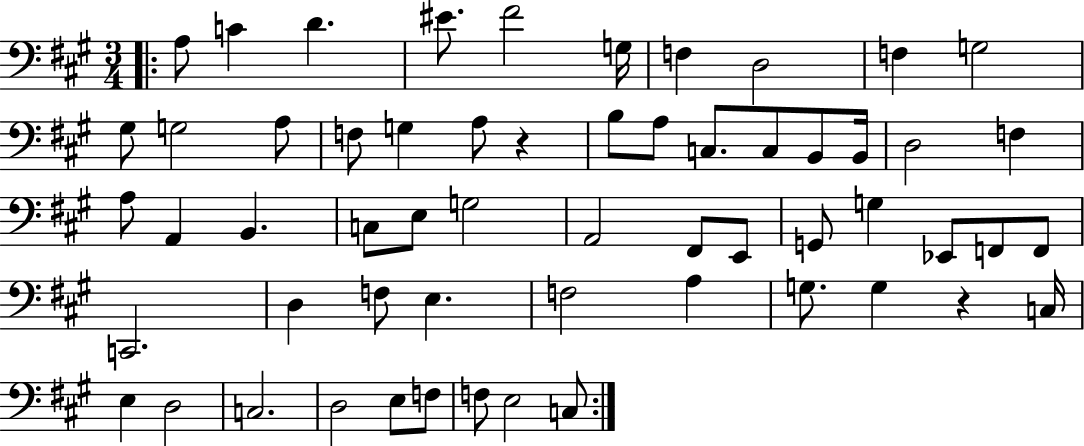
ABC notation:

X:1
T:
M:3/4
L:1/8
K:A clef=bass
|: A, =C2 D3 | ^E3/2 F4 =G,/2 | =F,2 D,4 | =F,2 =G,4 |
G, =G,4 A, | =F, =G,2 A, z2 | B, A, =C,3/2 =C, B,, B,,/2 | D,4 =F,2 |
A, A,,2 B,,3 | =C, E, =G,4 | A,,4 F,, E,, | =G,, =G,2 _E,, =F,, =F,, |
=C,,6 | D,2 =F, E,3 | =F,4 A,2 | =G,3/2 =G,2 z2 =C,/2 |
E,2 D,4 | =C,6 | D,4 E, =F, | =F, E,4 =C, :|